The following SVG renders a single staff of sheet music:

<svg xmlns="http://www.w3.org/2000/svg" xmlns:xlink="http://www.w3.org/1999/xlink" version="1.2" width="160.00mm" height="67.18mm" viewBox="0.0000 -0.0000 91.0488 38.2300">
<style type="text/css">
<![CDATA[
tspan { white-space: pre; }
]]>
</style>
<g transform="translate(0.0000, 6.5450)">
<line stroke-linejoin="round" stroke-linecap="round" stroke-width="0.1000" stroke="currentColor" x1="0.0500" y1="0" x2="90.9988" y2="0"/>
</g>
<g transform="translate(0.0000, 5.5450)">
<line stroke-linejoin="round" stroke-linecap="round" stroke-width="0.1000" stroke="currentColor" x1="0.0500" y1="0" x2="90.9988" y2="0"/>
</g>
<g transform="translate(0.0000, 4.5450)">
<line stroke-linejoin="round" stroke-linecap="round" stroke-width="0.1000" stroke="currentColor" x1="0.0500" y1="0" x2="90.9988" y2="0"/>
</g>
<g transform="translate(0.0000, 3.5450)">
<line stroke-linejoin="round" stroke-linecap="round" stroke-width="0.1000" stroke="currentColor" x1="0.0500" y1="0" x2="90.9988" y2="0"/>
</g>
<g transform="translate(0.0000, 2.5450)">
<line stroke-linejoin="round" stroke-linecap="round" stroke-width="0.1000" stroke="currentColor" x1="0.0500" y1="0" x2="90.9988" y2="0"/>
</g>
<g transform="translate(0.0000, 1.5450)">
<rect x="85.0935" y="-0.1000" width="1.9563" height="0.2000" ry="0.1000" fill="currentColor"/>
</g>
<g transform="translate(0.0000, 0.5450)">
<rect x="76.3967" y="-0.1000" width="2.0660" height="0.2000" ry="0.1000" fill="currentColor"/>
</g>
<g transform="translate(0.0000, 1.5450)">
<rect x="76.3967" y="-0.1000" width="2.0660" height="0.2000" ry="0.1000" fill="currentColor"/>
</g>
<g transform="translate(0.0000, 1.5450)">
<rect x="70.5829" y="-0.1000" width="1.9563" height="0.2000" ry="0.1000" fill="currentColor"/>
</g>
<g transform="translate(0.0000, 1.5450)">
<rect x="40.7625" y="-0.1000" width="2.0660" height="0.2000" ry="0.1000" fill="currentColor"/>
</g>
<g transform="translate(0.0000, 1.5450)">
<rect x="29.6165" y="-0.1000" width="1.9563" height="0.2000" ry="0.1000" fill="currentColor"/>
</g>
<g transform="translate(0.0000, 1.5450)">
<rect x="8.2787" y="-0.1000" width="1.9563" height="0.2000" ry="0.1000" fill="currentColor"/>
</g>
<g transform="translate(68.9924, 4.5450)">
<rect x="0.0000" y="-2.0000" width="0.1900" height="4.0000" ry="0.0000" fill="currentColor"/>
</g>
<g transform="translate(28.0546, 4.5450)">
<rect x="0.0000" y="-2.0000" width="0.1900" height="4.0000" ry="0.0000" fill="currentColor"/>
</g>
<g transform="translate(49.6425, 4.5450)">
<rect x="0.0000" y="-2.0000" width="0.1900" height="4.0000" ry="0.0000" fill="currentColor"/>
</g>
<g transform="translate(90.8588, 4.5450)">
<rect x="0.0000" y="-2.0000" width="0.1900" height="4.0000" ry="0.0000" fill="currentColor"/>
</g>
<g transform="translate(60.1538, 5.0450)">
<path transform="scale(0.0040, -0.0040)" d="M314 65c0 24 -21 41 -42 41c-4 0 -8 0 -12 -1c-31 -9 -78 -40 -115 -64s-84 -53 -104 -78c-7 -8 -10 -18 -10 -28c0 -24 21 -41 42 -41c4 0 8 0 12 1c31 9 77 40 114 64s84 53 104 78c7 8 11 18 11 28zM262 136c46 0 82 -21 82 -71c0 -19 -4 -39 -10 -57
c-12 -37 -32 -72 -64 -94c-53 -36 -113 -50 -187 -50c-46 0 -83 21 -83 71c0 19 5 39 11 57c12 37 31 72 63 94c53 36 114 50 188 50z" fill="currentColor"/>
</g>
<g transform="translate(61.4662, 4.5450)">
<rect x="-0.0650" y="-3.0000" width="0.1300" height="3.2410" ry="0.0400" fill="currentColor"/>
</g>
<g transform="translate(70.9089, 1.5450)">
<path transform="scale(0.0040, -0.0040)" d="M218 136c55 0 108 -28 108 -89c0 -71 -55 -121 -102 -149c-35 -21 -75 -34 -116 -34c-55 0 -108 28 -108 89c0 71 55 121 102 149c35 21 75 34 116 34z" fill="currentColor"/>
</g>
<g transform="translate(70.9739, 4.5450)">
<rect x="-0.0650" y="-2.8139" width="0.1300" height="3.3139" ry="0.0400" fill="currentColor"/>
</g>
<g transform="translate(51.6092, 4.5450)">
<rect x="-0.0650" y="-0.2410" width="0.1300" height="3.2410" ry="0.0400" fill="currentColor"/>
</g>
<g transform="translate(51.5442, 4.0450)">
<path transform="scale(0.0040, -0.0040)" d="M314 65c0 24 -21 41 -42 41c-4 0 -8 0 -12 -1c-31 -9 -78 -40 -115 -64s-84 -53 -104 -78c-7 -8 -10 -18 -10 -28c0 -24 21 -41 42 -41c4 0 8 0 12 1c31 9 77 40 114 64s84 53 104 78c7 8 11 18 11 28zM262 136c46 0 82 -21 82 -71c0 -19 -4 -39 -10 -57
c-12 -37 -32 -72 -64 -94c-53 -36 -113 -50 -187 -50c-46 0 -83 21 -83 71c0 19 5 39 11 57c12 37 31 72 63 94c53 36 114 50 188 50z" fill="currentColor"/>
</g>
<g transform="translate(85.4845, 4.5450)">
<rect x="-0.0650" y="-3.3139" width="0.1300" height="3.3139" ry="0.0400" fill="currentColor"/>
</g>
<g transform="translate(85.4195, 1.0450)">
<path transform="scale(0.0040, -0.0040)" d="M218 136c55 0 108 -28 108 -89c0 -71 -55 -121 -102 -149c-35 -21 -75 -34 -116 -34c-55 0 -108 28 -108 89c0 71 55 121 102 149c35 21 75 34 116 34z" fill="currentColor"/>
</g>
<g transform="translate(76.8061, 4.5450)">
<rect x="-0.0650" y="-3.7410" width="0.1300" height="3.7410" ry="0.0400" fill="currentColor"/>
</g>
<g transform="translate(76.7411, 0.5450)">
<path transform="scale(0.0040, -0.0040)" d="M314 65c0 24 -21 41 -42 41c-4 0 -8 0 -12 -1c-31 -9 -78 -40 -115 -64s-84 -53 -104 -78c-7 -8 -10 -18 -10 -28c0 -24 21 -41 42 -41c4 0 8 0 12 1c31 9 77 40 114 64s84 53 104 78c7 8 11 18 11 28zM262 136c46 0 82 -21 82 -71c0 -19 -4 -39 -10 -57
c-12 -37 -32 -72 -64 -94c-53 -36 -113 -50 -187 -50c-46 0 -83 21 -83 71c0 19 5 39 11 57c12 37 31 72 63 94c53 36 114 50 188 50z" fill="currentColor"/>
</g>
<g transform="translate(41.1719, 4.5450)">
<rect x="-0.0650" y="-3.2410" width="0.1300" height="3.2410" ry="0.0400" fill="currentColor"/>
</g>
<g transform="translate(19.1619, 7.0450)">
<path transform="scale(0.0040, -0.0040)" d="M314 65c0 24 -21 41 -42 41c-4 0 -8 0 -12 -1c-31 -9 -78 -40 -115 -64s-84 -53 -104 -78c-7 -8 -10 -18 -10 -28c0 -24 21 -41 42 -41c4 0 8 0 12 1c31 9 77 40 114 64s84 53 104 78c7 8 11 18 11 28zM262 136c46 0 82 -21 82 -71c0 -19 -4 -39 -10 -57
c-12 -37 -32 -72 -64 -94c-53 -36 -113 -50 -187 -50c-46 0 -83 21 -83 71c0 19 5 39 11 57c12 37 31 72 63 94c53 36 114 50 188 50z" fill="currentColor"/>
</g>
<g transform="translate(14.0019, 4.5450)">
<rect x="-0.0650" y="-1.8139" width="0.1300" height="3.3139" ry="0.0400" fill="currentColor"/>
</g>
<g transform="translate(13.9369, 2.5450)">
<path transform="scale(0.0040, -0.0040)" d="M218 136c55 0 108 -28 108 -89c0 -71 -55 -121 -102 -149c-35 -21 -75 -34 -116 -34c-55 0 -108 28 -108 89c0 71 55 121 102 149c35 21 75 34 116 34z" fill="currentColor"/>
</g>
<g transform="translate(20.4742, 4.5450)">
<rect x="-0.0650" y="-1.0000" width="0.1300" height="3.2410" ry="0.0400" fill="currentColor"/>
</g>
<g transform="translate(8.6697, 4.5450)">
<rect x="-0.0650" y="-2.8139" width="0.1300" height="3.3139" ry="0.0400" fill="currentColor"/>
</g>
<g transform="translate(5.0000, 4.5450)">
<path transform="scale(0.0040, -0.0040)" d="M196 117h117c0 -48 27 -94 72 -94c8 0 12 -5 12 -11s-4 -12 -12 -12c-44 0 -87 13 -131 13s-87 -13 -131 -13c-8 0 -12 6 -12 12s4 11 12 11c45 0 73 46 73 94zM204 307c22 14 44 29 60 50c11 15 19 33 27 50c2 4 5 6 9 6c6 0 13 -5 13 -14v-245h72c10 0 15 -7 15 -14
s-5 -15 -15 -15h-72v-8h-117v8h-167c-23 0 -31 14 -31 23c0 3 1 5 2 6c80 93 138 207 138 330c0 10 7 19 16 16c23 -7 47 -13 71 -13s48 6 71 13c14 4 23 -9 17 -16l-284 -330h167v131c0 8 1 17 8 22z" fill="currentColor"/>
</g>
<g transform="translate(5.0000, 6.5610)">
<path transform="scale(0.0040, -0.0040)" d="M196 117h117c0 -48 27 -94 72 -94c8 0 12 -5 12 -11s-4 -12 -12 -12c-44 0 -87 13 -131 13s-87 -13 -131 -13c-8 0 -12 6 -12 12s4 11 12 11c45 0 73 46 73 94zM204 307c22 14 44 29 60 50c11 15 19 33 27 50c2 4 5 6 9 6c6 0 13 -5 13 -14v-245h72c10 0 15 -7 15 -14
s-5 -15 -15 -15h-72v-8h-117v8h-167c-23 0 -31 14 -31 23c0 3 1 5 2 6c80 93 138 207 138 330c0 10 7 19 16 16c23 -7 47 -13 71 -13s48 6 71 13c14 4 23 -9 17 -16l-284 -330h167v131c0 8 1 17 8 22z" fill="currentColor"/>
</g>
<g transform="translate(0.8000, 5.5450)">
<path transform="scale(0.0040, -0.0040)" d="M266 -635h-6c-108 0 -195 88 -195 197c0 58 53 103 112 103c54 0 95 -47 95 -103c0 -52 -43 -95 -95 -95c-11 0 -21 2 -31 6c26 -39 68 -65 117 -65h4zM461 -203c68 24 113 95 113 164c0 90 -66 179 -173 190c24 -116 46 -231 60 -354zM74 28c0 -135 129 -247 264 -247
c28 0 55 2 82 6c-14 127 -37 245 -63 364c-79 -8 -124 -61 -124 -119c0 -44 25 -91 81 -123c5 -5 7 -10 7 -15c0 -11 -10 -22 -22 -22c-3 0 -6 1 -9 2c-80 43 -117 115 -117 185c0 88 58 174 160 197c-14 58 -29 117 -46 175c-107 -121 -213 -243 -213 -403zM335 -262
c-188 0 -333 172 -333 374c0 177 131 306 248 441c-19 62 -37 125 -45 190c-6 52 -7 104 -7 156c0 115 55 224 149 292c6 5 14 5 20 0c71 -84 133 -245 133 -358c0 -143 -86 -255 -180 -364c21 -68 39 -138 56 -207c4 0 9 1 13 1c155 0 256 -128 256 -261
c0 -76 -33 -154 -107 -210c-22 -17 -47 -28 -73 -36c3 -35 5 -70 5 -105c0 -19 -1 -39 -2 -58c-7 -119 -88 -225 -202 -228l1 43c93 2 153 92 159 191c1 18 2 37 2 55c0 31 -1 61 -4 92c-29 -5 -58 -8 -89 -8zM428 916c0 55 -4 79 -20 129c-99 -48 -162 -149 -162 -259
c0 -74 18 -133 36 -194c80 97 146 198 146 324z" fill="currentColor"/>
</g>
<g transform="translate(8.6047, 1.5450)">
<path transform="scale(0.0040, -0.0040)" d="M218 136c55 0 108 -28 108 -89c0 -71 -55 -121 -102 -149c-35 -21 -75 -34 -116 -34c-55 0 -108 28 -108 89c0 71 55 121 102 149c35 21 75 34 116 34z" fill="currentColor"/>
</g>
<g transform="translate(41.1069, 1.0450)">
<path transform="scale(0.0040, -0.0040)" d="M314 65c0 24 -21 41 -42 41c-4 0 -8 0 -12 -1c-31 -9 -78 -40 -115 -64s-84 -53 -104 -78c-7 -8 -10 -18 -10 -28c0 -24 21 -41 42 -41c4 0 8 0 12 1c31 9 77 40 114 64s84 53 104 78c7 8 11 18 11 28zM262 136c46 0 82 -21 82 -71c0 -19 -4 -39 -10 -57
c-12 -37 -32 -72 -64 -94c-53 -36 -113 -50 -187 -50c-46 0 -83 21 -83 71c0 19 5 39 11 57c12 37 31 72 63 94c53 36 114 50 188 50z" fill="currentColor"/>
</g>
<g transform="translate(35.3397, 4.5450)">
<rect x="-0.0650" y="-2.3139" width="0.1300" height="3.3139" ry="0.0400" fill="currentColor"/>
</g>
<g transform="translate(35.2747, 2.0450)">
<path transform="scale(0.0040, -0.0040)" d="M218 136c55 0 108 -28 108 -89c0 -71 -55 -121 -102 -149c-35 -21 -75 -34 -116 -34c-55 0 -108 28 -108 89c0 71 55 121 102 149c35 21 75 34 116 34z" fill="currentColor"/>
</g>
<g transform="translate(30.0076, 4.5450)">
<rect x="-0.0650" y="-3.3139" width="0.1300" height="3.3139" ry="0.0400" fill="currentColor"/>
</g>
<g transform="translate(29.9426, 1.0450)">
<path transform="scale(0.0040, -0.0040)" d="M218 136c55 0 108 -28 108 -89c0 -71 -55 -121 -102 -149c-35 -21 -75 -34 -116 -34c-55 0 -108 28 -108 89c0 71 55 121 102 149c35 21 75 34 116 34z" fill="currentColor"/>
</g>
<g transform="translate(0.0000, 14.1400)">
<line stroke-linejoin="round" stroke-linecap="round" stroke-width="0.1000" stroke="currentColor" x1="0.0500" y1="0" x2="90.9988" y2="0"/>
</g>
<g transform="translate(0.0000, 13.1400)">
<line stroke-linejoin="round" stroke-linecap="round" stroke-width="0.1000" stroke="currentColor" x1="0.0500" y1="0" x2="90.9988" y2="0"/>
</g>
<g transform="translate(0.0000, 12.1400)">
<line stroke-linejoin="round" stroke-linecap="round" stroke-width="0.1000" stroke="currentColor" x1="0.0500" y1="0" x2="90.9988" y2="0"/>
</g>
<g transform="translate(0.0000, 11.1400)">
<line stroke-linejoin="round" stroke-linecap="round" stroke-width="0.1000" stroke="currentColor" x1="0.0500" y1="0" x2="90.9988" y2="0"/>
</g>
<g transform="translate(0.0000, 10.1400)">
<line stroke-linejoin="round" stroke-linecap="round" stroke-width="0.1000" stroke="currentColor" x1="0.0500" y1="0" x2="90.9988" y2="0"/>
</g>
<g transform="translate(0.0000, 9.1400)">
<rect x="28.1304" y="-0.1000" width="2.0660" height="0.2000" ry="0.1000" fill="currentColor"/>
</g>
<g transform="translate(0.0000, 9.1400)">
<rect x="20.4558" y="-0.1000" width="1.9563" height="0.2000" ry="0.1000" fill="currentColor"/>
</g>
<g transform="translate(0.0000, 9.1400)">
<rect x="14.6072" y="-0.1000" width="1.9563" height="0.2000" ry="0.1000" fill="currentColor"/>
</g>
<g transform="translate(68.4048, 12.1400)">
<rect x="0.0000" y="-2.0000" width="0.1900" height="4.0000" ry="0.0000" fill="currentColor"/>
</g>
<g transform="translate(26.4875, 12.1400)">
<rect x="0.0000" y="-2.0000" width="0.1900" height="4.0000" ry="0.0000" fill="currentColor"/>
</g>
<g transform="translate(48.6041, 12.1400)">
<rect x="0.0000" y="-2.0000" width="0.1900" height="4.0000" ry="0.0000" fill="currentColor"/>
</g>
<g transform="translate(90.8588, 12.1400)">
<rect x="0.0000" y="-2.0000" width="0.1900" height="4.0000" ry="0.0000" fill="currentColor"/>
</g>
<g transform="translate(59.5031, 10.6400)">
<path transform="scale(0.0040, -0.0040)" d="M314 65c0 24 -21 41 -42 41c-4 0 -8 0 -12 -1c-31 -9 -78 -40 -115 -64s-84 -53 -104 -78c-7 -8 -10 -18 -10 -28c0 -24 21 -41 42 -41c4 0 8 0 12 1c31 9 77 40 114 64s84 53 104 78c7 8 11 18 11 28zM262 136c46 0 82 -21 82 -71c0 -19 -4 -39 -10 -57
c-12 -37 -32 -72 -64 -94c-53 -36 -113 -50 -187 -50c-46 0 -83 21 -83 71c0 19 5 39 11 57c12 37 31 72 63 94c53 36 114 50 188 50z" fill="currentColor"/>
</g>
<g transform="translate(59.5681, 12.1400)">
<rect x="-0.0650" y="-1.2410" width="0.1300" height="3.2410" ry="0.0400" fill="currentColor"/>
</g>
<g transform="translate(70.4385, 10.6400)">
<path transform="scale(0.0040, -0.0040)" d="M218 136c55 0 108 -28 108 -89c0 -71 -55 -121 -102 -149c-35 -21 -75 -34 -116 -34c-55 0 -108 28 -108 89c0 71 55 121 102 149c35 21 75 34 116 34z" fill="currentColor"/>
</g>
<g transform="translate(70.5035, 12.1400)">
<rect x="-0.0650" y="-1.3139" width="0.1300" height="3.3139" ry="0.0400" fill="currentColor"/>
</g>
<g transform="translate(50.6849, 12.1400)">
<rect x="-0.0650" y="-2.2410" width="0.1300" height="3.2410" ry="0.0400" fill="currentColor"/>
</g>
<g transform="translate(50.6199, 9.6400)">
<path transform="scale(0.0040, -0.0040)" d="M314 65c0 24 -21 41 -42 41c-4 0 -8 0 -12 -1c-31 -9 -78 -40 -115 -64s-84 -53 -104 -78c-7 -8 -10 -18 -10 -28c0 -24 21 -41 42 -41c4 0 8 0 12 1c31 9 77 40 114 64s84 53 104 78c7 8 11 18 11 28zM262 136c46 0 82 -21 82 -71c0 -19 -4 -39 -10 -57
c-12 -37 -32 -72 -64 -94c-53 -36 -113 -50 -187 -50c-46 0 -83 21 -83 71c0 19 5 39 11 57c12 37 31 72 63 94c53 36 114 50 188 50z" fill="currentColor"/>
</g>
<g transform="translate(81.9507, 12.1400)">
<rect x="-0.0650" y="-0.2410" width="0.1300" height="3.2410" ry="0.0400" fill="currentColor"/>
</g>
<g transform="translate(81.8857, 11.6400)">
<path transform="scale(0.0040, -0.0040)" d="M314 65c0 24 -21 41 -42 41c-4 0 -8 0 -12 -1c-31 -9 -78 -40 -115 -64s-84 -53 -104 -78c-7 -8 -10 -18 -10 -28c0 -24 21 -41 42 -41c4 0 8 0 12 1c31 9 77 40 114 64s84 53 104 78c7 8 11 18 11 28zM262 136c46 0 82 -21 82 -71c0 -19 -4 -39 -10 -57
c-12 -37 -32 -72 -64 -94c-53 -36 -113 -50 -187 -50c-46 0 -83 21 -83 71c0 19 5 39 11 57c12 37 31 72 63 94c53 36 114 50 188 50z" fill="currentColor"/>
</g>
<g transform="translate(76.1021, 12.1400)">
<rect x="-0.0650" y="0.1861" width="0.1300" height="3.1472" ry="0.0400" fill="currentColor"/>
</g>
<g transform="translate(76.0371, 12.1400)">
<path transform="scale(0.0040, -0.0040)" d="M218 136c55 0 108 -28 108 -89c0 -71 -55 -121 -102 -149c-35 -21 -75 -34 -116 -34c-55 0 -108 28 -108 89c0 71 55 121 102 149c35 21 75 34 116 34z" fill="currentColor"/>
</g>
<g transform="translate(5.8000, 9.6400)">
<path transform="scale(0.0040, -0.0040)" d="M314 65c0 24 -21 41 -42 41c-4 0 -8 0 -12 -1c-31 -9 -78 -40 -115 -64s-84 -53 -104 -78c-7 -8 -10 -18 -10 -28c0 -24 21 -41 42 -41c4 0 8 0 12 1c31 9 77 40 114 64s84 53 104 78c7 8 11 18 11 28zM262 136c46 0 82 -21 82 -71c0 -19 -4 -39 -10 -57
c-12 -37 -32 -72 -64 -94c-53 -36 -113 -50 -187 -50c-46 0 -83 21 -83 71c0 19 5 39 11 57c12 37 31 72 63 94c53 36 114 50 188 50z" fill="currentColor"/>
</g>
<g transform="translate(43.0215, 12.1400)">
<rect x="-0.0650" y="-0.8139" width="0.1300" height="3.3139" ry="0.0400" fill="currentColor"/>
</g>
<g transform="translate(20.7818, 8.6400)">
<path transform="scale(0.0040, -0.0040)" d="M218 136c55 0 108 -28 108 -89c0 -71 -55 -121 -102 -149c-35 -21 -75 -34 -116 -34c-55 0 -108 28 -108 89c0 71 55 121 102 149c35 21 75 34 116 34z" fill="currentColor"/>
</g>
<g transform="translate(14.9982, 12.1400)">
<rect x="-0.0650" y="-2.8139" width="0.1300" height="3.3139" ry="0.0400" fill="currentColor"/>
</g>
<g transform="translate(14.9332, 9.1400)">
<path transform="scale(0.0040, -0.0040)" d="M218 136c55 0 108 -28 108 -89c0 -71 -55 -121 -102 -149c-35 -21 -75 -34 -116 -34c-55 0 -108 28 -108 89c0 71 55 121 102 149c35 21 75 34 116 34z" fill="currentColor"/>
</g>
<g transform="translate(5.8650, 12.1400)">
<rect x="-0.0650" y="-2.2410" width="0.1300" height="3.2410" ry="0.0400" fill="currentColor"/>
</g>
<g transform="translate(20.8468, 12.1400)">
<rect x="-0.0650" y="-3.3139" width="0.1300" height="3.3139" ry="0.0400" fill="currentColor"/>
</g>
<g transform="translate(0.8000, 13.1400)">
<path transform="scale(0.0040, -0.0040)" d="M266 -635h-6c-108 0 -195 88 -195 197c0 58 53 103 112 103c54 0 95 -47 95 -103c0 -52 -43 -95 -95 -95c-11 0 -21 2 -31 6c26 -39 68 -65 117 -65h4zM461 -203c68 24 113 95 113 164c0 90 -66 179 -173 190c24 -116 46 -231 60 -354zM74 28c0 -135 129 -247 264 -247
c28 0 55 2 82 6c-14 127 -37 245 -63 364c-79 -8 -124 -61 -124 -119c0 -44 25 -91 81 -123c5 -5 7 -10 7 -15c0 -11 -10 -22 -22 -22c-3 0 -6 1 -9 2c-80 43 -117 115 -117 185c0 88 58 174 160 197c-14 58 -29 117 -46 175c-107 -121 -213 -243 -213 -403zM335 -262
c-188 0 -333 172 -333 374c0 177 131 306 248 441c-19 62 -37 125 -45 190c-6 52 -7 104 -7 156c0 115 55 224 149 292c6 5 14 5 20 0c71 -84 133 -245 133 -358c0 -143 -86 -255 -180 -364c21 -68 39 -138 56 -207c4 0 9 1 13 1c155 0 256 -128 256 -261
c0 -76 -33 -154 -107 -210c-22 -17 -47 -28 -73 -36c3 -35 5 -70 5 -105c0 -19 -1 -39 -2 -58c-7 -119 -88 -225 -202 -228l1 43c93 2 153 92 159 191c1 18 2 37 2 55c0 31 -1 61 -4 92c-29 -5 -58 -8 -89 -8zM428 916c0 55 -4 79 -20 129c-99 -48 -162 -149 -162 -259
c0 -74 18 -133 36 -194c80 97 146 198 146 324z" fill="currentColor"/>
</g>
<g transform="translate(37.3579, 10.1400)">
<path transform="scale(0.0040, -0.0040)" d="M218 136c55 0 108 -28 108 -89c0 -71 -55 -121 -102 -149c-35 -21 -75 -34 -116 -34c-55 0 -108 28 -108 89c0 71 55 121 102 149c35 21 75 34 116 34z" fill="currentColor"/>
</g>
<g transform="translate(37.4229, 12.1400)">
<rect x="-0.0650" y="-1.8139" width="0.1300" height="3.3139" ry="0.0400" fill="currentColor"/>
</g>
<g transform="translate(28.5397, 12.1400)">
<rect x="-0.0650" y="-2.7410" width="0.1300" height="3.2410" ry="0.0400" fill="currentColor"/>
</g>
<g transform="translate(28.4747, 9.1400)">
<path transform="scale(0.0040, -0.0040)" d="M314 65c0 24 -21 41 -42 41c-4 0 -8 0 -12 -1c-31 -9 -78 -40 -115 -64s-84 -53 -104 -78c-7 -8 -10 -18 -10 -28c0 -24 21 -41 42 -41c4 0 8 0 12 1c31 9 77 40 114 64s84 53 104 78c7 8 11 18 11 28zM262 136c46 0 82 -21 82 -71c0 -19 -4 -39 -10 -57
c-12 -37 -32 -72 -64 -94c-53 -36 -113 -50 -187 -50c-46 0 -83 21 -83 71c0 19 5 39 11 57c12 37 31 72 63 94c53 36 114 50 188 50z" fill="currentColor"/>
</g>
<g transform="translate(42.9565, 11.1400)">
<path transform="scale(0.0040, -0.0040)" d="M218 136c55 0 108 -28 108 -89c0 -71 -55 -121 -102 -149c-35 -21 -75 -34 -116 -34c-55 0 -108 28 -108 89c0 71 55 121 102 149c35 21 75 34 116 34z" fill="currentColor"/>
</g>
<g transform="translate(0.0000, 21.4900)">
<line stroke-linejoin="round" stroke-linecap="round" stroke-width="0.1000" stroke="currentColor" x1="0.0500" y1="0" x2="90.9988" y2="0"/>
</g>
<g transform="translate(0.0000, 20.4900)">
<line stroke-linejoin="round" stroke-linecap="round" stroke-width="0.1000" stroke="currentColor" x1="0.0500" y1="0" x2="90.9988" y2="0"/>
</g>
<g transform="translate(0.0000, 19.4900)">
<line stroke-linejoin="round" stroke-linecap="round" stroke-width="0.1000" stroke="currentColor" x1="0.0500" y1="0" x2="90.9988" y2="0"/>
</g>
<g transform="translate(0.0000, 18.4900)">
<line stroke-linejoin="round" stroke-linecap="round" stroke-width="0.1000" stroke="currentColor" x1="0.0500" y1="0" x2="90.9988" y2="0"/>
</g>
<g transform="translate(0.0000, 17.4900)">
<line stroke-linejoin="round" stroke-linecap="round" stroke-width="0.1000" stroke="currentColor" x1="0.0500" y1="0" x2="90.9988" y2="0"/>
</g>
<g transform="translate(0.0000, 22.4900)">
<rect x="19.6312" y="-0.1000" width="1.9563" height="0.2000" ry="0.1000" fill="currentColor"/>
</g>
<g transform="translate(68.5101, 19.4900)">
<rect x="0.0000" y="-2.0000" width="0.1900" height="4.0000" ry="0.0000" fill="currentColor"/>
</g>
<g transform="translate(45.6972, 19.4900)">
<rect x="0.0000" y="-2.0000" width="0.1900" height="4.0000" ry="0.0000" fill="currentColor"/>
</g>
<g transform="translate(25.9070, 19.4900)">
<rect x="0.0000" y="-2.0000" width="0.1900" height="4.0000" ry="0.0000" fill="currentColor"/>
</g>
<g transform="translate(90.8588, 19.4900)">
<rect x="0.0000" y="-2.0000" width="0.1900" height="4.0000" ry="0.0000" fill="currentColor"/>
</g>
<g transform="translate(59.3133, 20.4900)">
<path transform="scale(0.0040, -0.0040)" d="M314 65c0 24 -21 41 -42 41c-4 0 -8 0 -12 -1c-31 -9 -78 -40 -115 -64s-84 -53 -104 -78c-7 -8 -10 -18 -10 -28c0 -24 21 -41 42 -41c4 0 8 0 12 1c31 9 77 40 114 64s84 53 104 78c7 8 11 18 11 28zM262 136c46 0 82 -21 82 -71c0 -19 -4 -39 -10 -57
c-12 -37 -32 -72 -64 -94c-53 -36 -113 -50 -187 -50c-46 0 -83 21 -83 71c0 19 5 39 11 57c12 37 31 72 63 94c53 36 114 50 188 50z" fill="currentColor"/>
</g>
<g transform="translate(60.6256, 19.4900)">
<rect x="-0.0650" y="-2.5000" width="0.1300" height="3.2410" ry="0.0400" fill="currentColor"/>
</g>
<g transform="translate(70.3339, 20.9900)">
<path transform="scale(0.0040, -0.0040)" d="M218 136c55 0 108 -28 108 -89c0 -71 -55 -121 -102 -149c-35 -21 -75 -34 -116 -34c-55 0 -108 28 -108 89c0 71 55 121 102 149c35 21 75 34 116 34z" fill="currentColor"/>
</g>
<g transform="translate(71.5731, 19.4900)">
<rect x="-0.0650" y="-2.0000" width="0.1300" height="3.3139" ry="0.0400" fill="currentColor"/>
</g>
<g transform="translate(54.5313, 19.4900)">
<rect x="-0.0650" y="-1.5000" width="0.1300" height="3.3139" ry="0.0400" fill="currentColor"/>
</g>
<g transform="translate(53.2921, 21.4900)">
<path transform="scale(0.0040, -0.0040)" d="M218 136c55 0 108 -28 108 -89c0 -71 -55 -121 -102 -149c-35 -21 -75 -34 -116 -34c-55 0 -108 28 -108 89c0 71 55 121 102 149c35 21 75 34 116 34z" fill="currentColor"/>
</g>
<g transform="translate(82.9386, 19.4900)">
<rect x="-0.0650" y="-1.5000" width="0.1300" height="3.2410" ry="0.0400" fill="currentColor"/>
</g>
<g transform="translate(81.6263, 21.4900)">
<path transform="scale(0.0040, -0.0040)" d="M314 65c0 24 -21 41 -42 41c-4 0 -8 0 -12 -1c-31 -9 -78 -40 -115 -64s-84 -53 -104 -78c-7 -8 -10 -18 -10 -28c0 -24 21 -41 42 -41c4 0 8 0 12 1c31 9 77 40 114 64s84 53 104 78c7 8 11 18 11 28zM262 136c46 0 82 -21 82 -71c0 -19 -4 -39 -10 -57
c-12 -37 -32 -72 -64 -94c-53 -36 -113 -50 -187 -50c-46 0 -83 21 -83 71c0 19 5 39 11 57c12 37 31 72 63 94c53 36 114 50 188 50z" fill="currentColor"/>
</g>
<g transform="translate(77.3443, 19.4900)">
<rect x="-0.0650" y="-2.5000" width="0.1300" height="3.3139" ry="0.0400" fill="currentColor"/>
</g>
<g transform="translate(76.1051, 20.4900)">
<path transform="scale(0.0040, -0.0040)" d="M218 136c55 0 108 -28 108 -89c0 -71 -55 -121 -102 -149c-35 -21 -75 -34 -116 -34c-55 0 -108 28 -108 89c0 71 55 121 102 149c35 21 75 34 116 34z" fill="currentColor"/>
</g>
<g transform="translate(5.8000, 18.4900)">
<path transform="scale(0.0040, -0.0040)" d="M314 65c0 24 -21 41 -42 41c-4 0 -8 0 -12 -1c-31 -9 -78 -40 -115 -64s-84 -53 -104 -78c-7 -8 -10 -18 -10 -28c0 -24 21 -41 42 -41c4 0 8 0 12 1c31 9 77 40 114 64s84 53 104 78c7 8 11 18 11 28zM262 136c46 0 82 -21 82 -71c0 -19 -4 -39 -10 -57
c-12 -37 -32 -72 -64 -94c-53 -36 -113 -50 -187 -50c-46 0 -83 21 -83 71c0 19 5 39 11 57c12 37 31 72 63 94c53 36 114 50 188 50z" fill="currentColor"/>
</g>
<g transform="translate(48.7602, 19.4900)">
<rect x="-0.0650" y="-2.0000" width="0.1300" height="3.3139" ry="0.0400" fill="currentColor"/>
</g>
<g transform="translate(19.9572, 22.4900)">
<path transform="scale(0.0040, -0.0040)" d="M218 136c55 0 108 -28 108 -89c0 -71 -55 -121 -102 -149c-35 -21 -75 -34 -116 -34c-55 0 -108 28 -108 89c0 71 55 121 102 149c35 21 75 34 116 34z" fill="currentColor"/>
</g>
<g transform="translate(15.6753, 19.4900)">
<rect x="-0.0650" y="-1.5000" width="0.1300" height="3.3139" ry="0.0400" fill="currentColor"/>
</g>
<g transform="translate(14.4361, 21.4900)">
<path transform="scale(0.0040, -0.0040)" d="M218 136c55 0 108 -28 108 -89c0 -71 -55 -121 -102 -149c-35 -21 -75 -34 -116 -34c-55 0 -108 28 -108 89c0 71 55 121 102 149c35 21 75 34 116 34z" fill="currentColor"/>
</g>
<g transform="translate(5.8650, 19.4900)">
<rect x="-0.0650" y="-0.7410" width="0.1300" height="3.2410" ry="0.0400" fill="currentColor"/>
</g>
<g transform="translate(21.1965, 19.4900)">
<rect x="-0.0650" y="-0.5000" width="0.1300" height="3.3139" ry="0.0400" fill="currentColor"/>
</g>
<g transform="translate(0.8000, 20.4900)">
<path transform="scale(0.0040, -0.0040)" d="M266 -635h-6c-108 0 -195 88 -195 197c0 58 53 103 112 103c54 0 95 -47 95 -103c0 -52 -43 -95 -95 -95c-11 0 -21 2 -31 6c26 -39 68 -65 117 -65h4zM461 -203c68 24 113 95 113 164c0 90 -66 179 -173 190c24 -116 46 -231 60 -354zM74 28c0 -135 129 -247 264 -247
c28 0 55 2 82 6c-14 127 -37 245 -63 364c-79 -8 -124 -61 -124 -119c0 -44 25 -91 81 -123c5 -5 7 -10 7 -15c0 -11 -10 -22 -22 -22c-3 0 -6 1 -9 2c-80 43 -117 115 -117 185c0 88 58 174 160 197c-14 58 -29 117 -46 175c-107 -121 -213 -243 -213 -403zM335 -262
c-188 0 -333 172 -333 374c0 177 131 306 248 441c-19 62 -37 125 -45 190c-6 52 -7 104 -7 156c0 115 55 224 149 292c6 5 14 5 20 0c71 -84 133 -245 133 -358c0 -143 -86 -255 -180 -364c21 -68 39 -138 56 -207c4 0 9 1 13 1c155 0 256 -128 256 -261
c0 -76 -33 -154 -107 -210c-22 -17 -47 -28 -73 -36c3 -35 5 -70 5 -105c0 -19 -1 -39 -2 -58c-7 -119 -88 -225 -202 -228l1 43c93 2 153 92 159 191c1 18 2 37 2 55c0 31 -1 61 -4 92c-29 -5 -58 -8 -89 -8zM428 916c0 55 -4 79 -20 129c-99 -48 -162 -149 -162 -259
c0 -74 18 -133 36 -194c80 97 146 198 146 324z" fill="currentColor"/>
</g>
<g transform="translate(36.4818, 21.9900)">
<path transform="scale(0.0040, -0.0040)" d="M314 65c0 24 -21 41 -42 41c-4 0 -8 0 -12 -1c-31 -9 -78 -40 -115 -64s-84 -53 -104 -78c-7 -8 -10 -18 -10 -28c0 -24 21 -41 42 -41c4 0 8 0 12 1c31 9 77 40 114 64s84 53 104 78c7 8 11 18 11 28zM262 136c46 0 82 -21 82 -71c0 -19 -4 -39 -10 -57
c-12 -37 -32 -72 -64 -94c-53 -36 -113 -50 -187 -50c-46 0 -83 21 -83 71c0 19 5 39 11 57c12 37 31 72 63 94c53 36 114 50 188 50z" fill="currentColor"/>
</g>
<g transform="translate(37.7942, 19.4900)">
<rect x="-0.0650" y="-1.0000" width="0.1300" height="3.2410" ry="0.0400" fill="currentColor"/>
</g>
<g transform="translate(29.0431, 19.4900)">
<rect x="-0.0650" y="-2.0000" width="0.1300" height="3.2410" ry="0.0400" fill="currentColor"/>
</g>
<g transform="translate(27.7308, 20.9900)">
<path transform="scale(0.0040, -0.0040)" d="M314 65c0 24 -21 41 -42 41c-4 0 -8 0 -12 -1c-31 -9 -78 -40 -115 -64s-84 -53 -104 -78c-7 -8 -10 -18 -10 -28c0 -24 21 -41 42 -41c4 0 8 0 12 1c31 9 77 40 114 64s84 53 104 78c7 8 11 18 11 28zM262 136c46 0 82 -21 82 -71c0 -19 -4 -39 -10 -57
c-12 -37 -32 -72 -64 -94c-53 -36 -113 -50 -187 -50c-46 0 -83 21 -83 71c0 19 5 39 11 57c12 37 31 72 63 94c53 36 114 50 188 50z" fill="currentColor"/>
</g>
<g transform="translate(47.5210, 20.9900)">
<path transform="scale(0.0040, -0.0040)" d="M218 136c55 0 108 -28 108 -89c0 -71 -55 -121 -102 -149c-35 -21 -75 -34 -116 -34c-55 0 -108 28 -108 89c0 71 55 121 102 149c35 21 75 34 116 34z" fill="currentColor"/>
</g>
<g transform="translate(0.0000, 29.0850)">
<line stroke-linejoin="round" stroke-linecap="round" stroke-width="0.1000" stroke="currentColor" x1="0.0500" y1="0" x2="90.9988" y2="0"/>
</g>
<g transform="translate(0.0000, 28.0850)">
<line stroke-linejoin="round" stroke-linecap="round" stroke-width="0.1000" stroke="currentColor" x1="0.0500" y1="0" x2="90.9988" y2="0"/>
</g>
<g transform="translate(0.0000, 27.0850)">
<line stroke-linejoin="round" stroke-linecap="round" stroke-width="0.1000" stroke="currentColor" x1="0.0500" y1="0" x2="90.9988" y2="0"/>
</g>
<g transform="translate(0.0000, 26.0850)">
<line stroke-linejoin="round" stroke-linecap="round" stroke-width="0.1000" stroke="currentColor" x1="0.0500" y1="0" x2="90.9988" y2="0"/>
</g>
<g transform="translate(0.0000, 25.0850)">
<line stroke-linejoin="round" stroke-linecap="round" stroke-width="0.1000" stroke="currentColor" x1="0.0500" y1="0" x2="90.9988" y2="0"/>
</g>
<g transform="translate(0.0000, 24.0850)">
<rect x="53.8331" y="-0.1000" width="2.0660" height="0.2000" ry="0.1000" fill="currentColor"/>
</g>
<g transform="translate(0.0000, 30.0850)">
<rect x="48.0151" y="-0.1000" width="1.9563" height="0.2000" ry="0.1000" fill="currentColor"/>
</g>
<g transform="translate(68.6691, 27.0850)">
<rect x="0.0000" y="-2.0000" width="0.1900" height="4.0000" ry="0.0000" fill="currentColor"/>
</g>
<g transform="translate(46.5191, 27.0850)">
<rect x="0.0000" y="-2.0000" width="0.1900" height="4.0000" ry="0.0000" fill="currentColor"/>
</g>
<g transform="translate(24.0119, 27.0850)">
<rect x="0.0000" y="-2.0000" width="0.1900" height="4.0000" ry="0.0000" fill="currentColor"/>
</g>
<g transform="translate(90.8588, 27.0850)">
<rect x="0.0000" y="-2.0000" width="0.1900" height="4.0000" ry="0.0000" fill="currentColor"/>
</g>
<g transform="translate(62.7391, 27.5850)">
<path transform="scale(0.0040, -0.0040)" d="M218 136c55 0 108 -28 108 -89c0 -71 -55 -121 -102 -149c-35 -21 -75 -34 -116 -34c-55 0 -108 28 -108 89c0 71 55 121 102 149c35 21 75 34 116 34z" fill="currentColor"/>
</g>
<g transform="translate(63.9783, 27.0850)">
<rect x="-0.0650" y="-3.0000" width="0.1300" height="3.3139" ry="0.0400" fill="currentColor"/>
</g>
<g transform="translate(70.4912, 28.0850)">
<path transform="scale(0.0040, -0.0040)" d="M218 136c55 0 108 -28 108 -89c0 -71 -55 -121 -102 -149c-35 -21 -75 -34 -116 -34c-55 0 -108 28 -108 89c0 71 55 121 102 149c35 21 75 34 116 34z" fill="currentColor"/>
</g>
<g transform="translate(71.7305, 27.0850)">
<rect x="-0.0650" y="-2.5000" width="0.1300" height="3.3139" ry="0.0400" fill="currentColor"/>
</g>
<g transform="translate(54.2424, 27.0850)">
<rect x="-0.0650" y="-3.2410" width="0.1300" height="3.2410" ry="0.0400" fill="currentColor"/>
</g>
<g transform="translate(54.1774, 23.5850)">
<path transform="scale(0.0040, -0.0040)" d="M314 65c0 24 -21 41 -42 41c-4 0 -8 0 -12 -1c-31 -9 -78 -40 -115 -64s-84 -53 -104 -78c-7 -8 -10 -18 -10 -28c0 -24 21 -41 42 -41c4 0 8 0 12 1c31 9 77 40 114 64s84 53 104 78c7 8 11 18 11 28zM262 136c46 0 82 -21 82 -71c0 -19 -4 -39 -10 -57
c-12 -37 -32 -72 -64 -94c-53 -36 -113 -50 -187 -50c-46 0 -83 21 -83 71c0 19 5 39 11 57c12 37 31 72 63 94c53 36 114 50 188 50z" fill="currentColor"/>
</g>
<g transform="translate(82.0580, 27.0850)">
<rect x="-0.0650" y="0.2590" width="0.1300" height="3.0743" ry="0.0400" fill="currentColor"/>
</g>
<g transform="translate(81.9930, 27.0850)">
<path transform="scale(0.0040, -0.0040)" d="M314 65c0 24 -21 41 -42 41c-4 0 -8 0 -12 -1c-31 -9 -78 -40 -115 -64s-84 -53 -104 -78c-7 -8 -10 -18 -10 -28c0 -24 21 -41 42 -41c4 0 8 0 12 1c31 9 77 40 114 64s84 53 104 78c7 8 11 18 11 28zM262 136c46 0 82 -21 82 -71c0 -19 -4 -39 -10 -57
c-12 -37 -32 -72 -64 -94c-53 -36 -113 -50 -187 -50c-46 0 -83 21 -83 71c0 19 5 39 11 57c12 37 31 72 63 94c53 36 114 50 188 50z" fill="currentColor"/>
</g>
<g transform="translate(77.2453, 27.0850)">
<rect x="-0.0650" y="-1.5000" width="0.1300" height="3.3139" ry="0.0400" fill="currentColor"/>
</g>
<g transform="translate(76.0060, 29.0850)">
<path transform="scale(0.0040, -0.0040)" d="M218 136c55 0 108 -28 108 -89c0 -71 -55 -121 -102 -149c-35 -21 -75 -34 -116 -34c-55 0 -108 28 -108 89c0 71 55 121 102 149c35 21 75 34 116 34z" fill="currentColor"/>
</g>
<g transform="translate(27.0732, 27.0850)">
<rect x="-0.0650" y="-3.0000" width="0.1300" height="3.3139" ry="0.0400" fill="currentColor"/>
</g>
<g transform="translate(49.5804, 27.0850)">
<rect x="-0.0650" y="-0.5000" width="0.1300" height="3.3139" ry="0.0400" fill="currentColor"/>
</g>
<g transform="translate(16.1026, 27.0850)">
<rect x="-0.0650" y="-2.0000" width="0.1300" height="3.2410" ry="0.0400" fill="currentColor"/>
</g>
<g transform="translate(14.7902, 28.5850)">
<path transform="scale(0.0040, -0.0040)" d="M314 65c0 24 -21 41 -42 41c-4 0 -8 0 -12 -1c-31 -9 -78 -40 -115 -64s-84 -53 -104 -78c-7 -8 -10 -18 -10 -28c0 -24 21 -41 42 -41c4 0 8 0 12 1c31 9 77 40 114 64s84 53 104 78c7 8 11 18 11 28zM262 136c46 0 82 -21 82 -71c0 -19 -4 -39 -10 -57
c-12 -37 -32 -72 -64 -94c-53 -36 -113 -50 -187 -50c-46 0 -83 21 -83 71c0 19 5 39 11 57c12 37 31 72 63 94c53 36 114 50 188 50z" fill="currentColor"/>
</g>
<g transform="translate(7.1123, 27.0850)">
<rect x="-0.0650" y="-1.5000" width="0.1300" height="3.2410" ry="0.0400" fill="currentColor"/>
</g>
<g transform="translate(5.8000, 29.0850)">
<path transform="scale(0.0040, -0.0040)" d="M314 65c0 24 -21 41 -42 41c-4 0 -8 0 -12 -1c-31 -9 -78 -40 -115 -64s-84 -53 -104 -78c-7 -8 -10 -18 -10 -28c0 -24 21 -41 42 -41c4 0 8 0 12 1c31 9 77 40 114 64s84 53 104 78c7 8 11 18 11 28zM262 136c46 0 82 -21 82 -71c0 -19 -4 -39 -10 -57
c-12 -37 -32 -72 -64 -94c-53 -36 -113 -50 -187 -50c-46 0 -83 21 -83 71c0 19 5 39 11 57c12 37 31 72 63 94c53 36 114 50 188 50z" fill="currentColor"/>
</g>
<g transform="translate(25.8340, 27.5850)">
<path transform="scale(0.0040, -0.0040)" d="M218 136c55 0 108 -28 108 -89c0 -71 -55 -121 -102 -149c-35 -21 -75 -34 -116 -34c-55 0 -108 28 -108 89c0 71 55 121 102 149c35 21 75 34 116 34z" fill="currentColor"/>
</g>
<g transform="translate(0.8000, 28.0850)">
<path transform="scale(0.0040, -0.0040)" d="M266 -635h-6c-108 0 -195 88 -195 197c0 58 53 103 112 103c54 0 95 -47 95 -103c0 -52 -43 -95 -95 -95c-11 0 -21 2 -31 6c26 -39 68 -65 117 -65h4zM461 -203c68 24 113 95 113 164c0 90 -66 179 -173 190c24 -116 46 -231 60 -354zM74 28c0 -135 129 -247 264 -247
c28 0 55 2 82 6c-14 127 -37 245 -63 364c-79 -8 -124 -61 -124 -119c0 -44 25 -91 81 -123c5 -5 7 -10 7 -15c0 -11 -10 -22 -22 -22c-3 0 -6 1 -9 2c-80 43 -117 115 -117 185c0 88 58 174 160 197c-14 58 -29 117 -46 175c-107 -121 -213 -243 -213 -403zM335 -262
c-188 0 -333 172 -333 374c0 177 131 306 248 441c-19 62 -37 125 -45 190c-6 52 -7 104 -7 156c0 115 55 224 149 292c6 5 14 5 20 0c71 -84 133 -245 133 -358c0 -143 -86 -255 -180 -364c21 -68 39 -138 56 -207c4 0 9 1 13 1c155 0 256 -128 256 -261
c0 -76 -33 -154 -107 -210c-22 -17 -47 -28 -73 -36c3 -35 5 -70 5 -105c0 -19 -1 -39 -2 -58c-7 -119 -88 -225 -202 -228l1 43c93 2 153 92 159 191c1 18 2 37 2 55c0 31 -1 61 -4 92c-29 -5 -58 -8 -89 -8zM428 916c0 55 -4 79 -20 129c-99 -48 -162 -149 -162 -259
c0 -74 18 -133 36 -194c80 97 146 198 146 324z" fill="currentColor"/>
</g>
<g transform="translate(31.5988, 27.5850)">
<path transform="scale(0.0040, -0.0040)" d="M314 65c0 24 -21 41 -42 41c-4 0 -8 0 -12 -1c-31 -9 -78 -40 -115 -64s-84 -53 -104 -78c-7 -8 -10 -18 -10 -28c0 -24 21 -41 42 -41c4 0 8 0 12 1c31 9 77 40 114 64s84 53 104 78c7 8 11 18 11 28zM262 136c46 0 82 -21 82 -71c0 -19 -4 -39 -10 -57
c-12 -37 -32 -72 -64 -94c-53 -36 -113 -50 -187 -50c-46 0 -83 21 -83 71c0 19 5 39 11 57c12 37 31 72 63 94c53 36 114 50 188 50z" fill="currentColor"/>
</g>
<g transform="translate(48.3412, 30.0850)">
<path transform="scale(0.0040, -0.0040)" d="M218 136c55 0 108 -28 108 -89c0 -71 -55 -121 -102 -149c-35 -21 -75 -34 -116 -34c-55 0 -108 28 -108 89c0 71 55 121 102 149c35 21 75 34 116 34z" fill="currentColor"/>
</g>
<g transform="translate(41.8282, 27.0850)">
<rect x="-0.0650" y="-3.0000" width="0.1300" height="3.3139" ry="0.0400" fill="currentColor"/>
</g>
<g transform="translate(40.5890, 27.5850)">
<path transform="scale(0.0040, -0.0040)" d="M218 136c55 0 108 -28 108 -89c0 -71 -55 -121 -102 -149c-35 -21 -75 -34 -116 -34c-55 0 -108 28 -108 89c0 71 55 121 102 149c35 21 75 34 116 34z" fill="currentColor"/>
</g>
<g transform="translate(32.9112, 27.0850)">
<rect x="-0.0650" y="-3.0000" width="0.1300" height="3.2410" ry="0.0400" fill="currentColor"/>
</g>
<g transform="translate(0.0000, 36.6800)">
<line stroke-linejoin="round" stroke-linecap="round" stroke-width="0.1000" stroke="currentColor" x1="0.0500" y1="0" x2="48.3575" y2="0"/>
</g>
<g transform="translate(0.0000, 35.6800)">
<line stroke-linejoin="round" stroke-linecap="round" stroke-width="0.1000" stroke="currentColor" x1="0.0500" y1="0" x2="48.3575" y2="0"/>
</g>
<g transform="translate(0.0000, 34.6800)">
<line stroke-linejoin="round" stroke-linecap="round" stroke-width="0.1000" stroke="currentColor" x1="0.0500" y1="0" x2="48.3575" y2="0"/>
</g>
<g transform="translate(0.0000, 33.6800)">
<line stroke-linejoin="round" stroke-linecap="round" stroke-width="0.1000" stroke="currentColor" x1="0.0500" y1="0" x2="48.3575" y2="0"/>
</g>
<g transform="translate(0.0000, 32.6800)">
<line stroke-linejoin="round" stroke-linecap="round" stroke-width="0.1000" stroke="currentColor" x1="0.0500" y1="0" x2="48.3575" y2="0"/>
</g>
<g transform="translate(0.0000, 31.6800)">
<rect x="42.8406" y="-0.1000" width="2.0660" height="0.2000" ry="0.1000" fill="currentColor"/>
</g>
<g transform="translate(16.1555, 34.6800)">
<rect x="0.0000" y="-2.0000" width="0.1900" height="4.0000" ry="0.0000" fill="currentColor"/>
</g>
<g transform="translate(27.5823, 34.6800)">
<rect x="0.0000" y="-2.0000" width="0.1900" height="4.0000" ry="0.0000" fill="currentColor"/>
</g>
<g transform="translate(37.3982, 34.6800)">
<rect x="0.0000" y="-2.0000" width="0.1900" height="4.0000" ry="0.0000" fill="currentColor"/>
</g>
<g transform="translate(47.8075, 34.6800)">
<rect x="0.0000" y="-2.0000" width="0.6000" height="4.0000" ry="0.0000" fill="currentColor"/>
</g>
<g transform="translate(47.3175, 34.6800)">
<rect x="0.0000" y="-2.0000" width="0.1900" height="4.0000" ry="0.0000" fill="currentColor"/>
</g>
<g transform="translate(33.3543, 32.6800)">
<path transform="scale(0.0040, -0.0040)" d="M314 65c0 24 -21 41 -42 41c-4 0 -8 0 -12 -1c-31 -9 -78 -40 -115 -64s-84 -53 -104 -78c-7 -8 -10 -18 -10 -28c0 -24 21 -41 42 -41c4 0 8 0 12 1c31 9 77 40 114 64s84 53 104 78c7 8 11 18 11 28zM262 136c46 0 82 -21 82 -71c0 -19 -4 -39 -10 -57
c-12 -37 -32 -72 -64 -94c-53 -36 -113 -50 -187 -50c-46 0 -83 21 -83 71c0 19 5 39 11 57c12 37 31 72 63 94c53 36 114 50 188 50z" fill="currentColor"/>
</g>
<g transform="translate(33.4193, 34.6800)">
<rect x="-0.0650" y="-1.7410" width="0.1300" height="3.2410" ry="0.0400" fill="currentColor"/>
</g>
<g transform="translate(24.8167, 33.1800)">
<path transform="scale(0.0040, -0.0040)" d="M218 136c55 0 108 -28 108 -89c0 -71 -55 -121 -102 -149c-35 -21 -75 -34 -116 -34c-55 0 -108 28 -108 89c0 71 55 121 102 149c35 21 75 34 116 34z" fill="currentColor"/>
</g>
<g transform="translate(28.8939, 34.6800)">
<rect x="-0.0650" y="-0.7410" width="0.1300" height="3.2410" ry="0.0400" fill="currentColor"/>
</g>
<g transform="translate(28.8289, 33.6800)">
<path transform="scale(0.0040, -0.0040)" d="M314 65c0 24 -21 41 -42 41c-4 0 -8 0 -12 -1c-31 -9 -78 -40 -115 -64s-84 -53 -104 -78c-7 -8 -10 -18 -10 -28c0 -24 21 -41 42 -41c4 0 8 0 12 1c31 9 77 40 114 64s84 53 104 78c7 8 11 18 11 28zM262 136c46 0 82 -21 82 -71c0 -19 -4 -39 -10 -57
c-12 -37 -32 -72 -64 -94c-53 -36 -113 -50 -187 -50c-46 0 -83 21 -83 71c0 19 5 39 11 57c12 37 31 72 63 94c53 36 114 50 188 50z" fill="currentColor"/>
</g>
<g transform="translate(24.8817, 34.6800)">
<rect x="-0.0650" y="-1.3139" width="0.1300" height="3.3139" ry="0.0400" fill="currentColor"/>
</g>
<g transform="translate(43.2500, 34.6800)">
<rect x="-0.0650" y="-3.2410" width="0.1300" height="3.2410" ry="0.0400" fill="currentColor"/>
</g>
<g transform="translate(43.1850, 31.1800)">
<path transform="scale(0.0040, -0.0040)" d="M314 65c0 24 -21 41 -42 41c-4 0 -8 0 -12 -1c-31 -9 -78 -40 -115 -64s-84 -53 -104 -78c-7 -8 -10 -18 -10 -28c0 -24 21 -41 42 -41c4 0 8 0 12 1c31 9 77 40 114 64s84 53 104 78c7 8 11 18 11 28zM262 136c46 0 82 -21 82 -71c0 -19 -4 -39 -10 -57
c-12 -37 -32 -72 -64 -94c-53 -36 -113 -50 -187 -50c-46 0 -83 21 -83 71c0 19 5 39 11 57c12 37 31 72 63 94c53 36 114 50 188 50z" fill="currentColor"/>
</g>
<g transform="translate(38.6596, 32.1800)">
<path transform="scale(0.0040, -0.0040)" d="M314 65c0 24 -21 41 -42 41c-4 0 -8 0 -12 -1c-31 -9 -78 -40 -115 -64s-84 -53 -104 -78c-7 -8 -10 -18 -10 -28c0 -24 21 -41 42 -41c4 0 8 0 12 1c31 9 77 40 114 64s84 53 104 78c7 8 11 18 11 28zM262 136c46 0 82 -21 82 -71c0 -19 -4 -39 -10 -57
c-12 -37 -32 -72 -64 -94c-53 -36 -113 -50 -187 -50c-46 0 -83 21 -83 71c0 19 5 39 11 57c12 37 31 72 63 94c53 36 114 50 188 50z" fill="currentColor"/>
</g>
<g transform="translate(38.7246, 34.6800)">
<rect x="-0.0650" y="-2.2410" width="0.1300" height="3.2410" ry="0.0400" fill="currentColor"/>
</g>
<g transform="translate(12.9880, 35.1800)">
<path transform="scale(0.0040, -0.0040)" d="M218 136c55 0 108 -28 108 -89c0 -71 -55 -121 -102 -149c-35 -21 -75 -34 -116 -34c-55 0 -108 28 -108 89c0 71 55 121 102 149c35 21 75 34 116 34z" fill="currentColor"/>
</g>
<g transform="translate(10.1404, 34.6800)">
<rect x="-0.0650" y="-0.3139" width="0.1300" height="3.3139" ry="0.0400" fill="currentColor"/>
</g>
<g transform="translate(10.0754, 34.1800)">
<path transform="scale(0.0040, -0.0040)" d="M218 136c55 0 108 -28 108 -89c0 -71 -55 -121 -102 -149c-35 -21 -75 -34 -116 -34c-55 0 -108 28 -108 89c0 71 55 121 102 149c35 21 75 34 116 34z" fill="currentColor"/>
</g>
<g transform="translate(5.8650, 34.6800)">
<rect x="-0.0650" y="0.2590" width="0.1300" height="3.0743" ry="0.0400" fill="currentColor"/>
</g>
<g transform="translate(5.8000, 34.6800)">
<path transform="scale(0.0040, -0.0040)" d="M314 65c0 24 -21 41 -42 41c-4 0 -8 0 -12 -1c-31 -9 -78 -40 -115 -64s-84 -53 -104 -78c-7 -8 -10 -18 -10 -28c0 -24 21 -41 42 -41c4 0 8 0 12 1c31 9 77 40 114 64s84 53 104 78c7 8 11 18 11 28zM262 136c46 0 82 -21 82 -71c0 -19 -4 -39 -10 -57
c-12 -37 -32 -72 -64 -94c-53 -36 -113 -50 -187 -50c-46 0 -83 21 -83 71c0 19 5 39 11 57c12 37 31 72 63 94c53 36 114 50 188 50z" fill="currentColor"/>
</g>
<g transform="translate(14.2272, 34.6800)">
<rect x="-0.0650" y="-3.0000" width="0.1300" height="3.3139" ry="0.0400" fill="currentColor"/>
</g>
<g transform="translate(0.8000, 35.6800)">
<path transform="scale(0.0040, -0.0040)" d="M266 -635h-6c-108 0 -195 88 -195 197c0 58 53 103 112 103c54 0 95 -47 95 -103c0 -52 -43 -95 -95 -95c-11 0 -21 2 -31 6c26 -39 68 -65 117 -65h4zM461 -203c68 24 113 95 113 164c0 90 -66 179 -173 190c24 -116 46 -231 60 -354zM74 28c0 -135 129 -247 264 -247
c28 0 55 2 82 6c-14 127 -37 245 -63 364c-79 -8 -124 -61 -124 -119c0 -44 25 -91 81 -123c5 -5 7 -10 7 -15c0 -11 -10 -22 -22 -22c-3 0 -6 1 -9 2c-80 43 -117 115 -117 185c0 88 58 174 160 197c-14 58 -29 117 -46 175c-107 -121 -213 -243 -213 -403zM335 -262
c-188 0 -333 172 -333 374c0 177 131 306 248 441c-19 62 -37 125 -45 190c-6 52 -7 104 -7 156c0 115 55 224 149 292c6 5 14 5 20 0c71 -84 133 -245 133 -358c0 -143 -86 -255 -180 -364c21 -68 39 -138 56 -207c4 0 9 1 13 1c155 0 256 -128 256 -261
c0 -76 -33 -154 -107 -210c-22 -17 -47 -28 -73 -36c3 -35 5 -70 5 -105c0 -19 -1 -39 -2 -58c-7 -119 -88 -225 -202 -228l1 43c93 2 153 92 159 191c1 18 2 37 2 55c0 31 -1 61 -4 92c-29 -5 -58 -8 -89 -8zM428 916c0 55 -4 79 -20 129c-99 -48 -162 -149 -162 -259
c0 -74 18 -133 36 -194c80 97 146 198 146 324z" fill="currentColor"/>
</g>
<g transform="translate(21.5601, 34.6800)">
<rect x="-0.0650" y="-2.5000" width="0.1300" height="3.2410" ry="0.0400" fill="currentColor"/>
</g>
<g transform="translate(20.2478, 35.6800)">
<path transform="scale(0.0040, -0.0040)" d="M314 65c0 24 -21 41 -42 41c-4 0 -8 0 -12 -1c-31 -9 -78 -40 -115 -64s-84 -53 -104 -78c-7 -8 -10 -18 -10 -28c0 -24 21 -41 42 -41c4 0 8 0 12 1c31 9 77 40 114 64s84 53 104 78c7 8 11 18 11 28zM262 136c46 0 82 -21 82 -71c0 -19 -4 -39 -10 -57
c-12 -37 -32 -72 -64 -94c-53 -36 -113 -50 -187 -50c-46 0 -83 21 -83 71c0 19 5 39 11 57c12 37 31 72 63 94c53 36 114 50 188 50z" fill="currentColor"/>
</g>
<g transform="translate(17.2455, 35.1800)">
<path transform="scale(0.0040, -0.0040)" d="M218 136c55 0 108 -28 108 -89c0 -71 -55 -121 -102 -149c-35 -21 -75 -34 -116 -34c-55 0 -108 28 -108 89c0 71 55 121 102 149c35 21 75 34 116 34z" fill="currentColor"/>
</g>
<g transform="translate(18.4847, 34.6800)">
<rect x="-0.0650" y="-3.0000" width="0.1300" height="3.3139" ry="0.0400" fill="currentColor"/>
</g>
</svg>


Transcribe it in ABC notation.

X:1
T:
M:4/4
L:1/8
K:C
a2 f2 D4 | b2 g2 b4 | c4 A4 | a2 c'4 b2 |
g4 a2 b2 | a4 f2 d2 | g4 e4 | e2 B2 c4 |
d4 E2 C2 | F4 D4 | F2 E2 G4 | F2 G2 E4 |
E4 F4 | A2 A4 A2 | C2 b4 A2 | G2 E2 B4 |
B4 c2 A2 | A2 G4 e2 | d4 f4 | g4 b4 |]